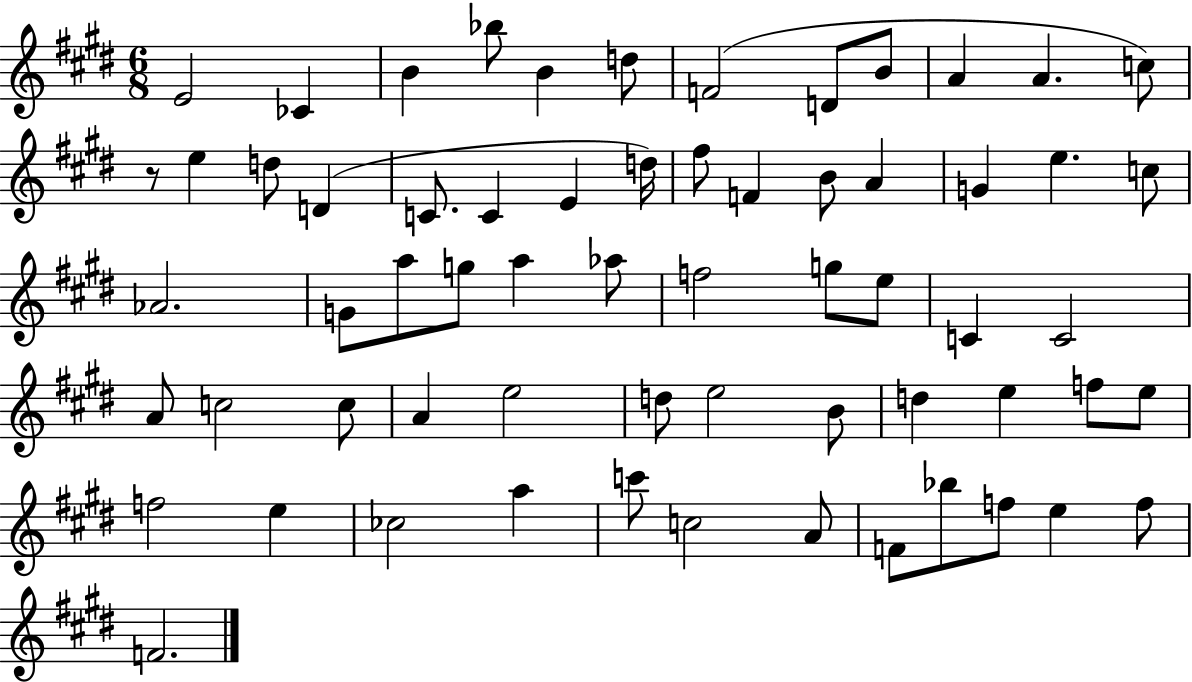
E4/h Cb4/q B4/q Bb5/e B4/q D5/e F4/h D4/e B4/e A4/q A4/q. C5/e R/e E5/q D5/e D4/q C4/e. C4/q E4/q D5/s F#5/e F4/q B4/e A4/q G4/q E5/q. C5/e Ab4/h. G4/e A5/e G5/e A5/q Ab5/e F5/h G5/e E5/e C4/q C4/h A4/e C5/h C5/e A4/q E5/h D5/e E5/h B4/e D5/q E5/q F5/e E5/e F5/h E5/q Cb5/h A5/q C6/e C5/h A4/e F4/e Bb5/e F5/e E5/q F5/e F4/h.